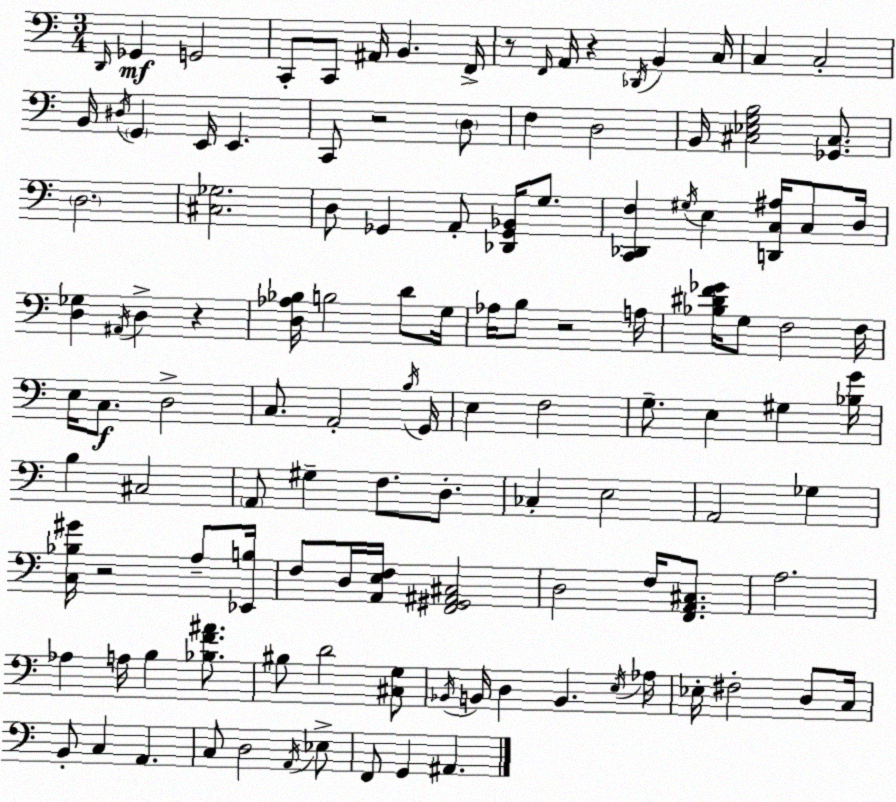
X:1
T:
M:3/4
L:1/8
K:C clef=bass
{D,,/2} !mf!_G,,2 =G,,4 | .C,, C,, ^A,,/2 B,,3 !accent!F,,/2 | z {F,,/2} A,,/2 z2 {/_D,,/2} B,,2 C,/2 | C,2 .C,4 |
B,,/2 {/^D,/2} G,,2 E,,/2 E,,3 | C,, z4 D, | F,2 D,4 | B,,/2 [^C,_E,G,B,]4 [_G,,^C,]3/2 |
D,6 | [^C,_G,]6 | D, _G,,2 .A,, [_D,,_G,,_B,,]/2 =G,3/2 | [C,,_D,,F,]2 {/^G,/2} E,2 [=D,,C,^A,]/2 C, =D,/2 |
[D,_G,]2 {/^A,,/2} !accent!D,2 z2 | [D,_A,_B,]/2 =B,4 D G,/2 | _A,/2 B, z4 =A,/2 | [_B,^DF_G]/2 =G, F,4 F,/2 |
E,/2 !f!C,3/2 !accent!D,4 | C,3/2 .A,,4 {/B,/2} G,,/2 | E,2 F,4 | !tenuto!G,3/2 E,2 ^G,2 [_B,=G]/2 |
B,2 ^C,4 | A,, !tenuto!^G,2 F,3/2 .D,3/2 | ._C,2 E,4 | A,,4 _G,2 |
[C,_B,^G]/2 z4 !tenuto!A, [_E,,=B,]/2 | F, D,/2 [A,,E,F,]/2 [F,,^G,,^A,,^C,]4 | D,4 F,/2 [F,,A,,^C,]3/2 | A,6 |
_A,2 =A,/2 B,2 [_B,F^A]3/2 | ^B, D4 [^C,G,] | {/_B,,/2} =B,,/2 D,2 =B,,3 {/E,/2} _A,/2 | ._E,/2 .^F,4 D, C,/2 |
.B,, C,2 A,,3 | C, D,4 {/A,,/2} !accent!_E, | F,, G,,2 ^A,,3 |]